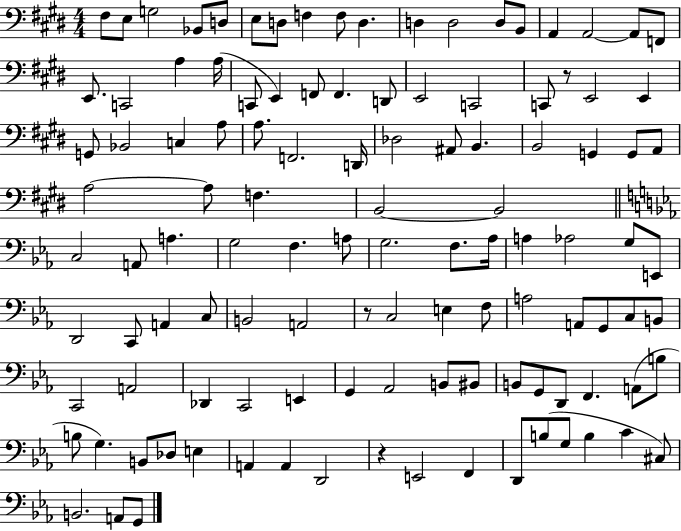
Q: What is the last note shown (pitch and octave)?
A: G2